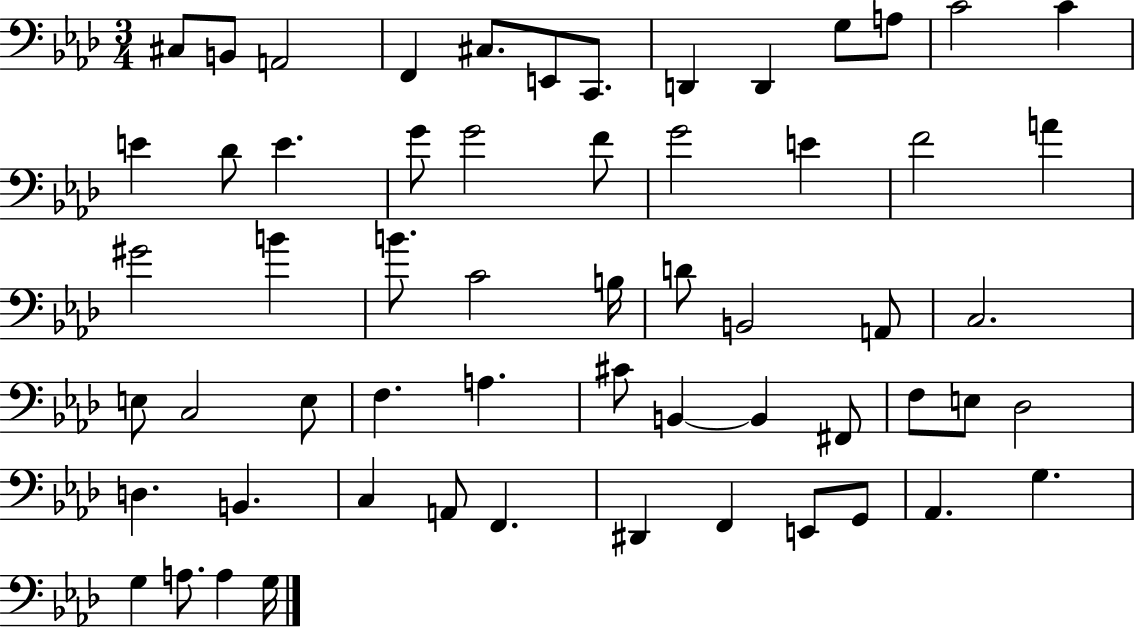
C#3/e B2/e A2/h F2/q C#3/e. E2/e C2/e. D2/q D2/q G3/e A3/e C4/h C4/q E4/q Db4/e E4/q. G4/e G4/h F4/e G4/h E4/q F4/h A4/q G#4/h B4/q B4/e. C4/h B3/s D4/e B2/h A2/e C3/h. E3/e C3/h E3/e F3/q. A3/q. C#4/e B2/q B2/q F#2/e F3/e E3/e Db3/h D3/q. B2/q. C3/q A2/e F2/q. D#2/q F2/q E2/e G2/e Ab2/q. G3/q. G3/q A3/e. A3/q G3/s